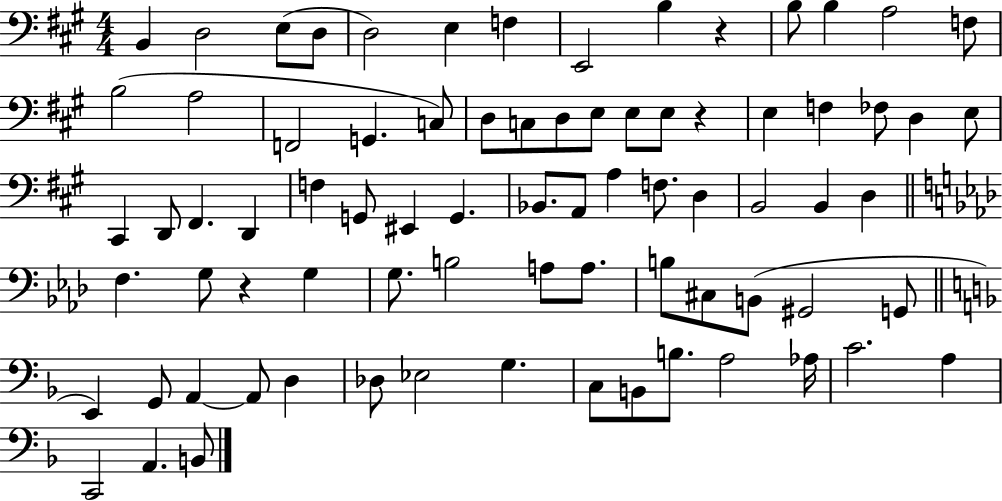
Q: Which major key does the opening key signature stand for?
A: A major